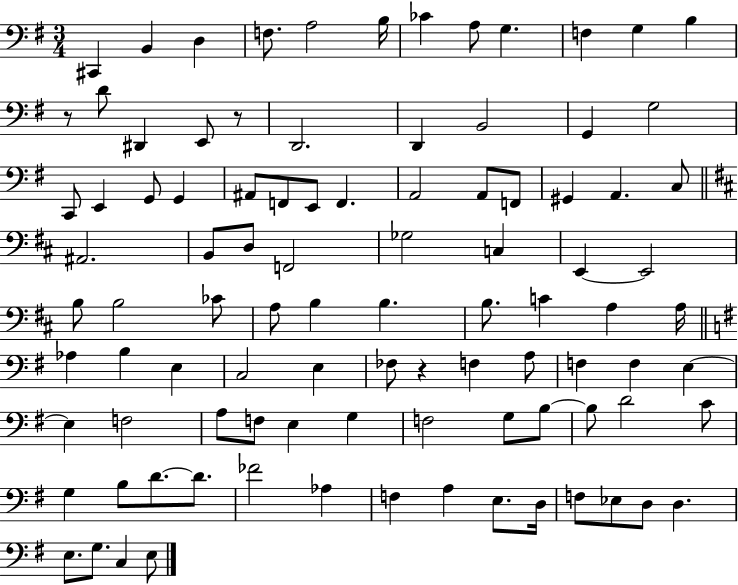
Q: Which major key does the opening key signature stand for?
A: G major